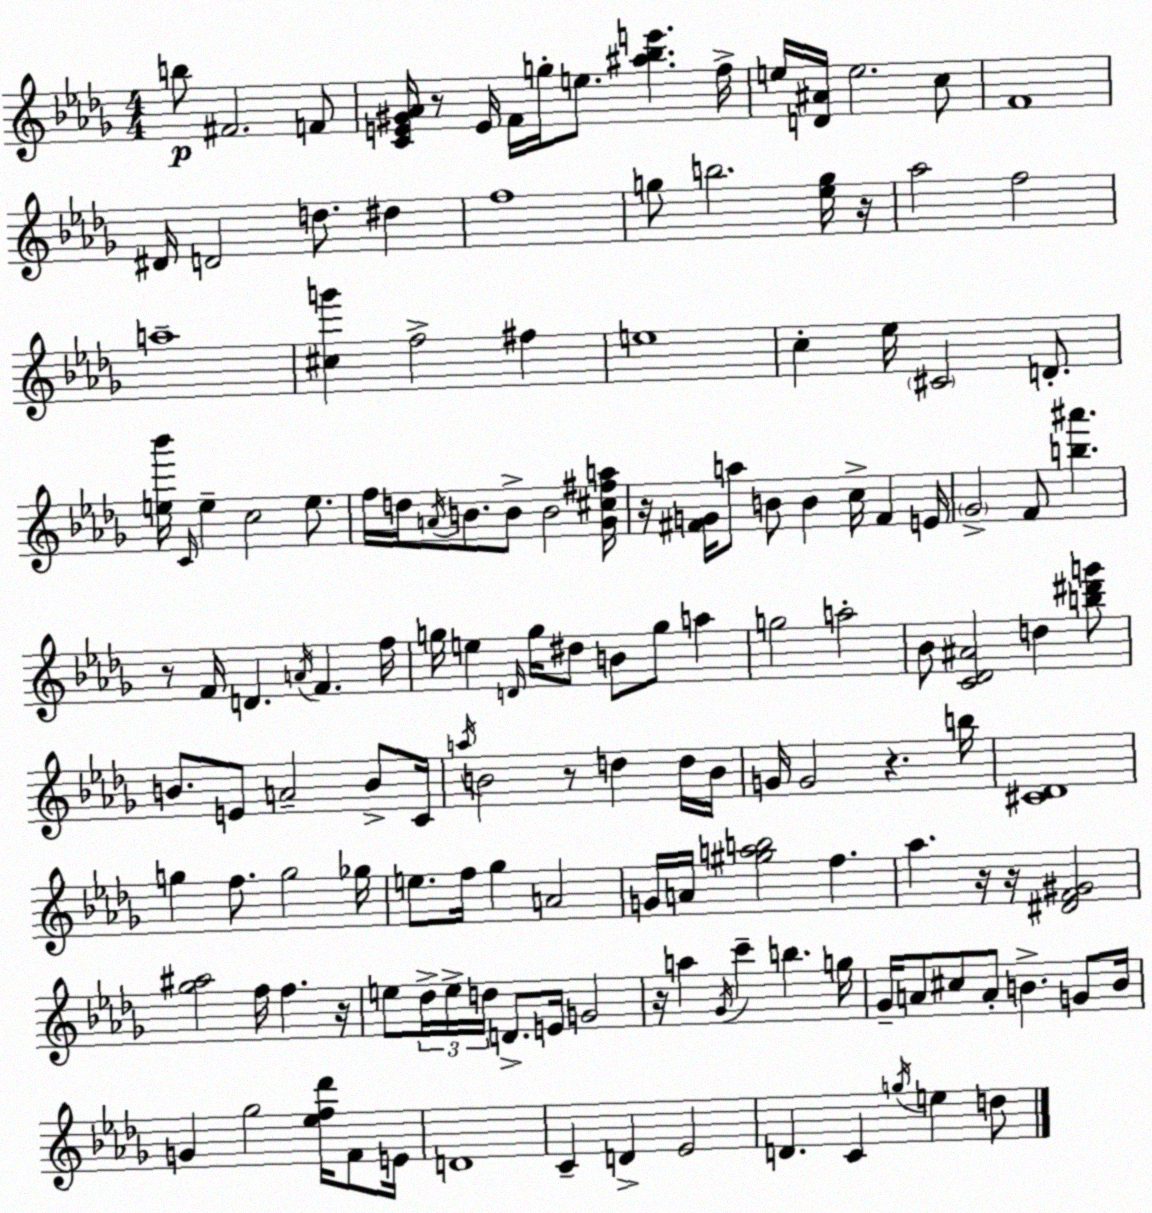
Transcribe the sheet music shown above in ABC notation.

X:1
T:
M:4/4
L:1/8
K:Bbm
!p!=b ^F6 =F | [C=E^GA]/2 z =E/2 F/2 .=g/2 =e3/2 [^ab=e']3 !accent!f/2 | =e/2 [=D^A]/2 =e6 c | F8 |
^D/2 =D4 =d3/2 ^d2 | f8 | =g =b6 [e=g]/2 z/2 | a4 f4 |
!tenuto!=a8 | [^c=g']2 !accent!f4 ^f2 | =e8 | .c2 e/2 ^C4 .=D3/2 |
[=eb']/2 {C/2} !tenuto!=e2 c4 =e3/2 | f/2 =d/2 {/=A/2} =B3/2 !accent!=B =B4 [G^c^f=a]/2 | z/2 [^F=G]/2 =a =B =B2 !accent!c/2 ^F2 =E/2 | !accent!G4 F [=b^a']3 |
z F/2 =D3 {/=A/2} F3 f/2 | =g/2 =e2 {=D/2} =g/2 ^d =B =g =a2 | =g4 .=a4 | B [CD^A]4 =d2 [=b^d'=g'] |
=B3/2 =E !tenuto!=A4 !accent!=B C/2 | {/=a/2} =B4 z =d2 =d/2 =B/2 | =G/2 =G4 z3 =b/2 | [^CD]8 |
=g2 f3/2 =g4 _g/2 | =e3/2 f/2 g2 =A4 | =G/2 =A/2 [^g=a=b]4 f3 | a3 z/2 z/2 [^DF^G]4 |
[g^a]4 f/2 f3 z/2 | =e (3!accent!d/2 !accent!=e/2 =d/2 !accent!=D3/2 =E/2 =G4 | z/2 =a2 {/G/2} !tenuto!c'2 =b3 =g/2 | !tenuto!G/2 =A ^c .=A !accent!=B3 =G =B/2 |
=G2 _g4 [efd']/2 F =E/2 | =D8 | !tenuto!C2 !accent!=D2 E4 | =D3 C2 {/=g/2} =e2 =d |]